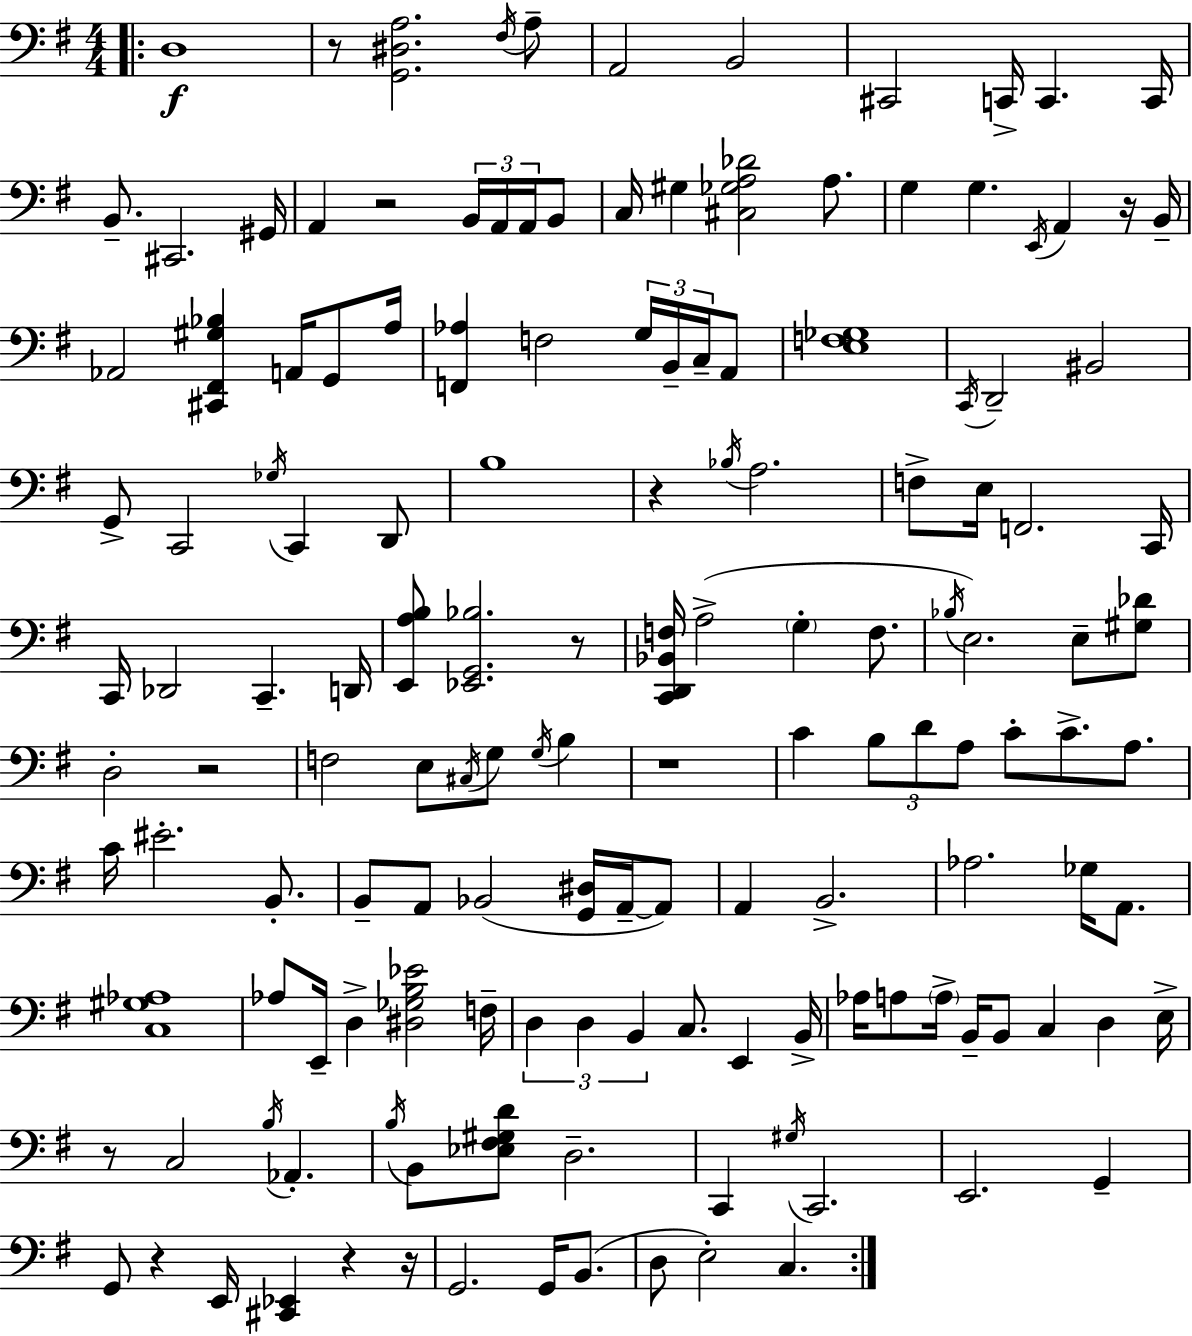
{
  \clef bass
  \numericTimeSignature
  \time 4/4
  \key g \major
  \repeat volta 2 { \bar ".|:" d1\f | r8 <g, dis a>2. \acciaccatura { fis16 } a8-- | a,2 b,2 | cis,2 c,16-> c,4. c,16 | \break b,8.-- cis,2. gis,16 | a,4 r2 \tuplet 3/2 { b,16 a,16 a,16 } b,8 | c16 gis4 <cis ges a des'>2 a8. | g4 g4. \acciaccatura { e,16 } a,4 r16 b,16-- | \break aes,2 <cis, fis, gis bes>4 a,16 g,8 a16 | <f, aes>4 f2 \tuplet 3/2 { g16 b,16-- c16-- } a,8 | <e f ges>1 | \acciaccatura { c,16 } d,2-- bis,2 | \break g,8-> c,2 \acciaccatura { ges16 } c,4 d,8 | b1 | r4 \acciaccatura { bes16 } a2. | f8-> e16 f,2. c,16 | \break c,16 des,2 c,4.-- d,16 | <e, a b>8 <ees, g, bes>2. r8 | <c, d, bes, f>16 a2->( \parenthesize g4-. f8. | \acciaccatura { bes16 } e2.) e8-- <gis des'>8 | \break d2-. r2 | f2 e8 \acciaccatura { cis16 } g8 \acciaccatura { g16 } b4 | r1 | c'4 \tuplet 3/2 { b8 d'8 a8 } c'8-. c'8.-> a8. | \break c'16 eis'2.-. b,8.-. | b,8-- a,8 bes,2( <g, dis>16 a,16--~ a,8) | a,4 b,2.-> | aes2. ges16 a,8. | \break <c gis aes>1 | aes8 e,16-- d4-> <dis ges b ees'>2 f16-- | \tuplet 3/2 { d4 d4 b,4 } c8. e,4 b,16-> | aes16 a8 \parenthesize a16-> b,16-- b,8 c4 d4 e16-> | \break r8 c2 \acciaccatura { b16 } aes,4.-. | \acciaccatura { b16 } b,8 <ees fis gis d'>8 d2.-- | c,4 \acciaccatura { gis16 } c,2. | e,2. g,4-- | \break g,8 r4 e,16 <cis, ees,>4 r4 r16 | g,2. g,16 b,8.( | d8 e2-.) c4. | }
}